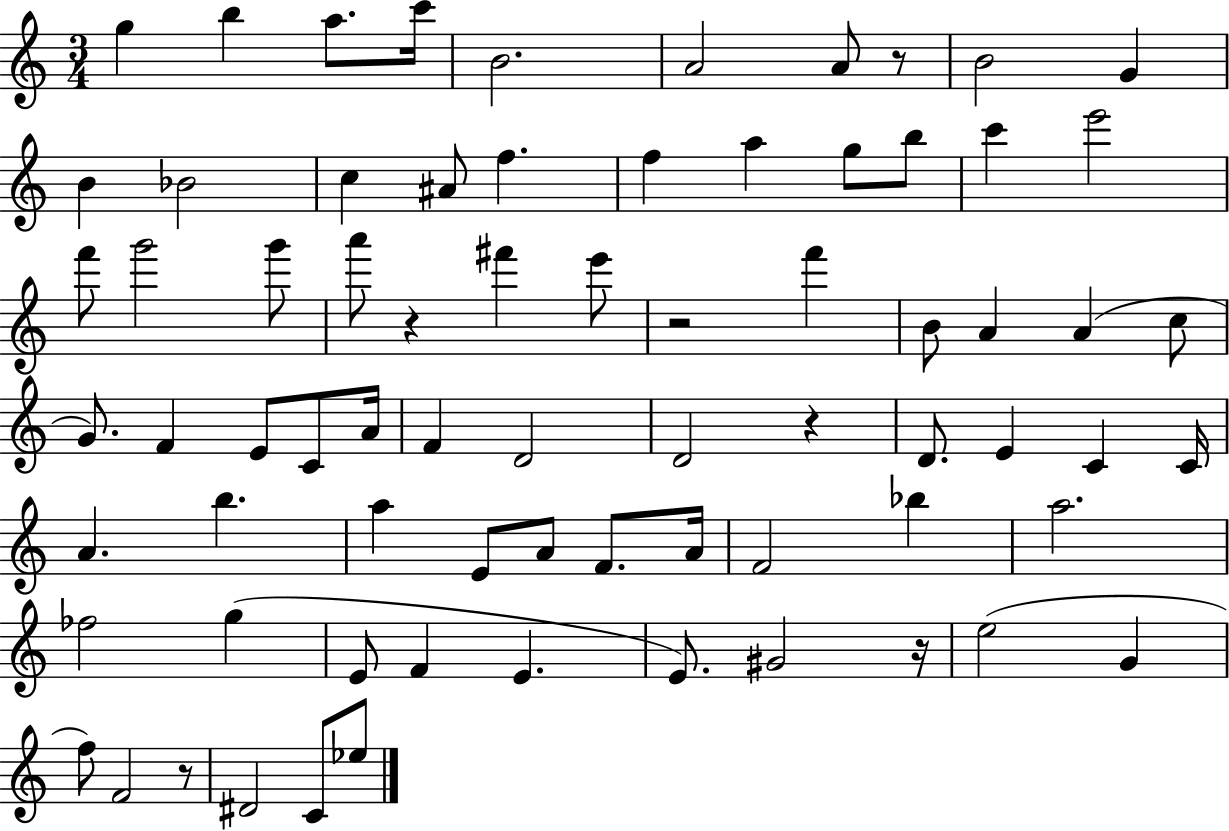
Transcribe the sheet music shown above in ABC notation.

X:1
T:
M:3/4
L:1/8
K:C
g2 b2 a3/2 c'/2 | B6 | A4 A z | B4 G2 |
B2 _B4 | c2 ^A f3 | f2 a2 g b | c'2 e'4 |
f' g'4 g' | a' z2 ^f'2 e' | z4 f'2 | B A2 (A2 c |
G3/2) F2 E C A/2 | F2 D4 | D4 z2 | D3/2 E2 C2 C/2 |
A3 b3 | a2 E A F3/2 A/2 | F4 _b2 | a6 |
_f4 (g2 | E F2 E3 | E3/2) ^G4 z/2 | (e4 G2 |
f) F4 z | ^D4 C _e |]